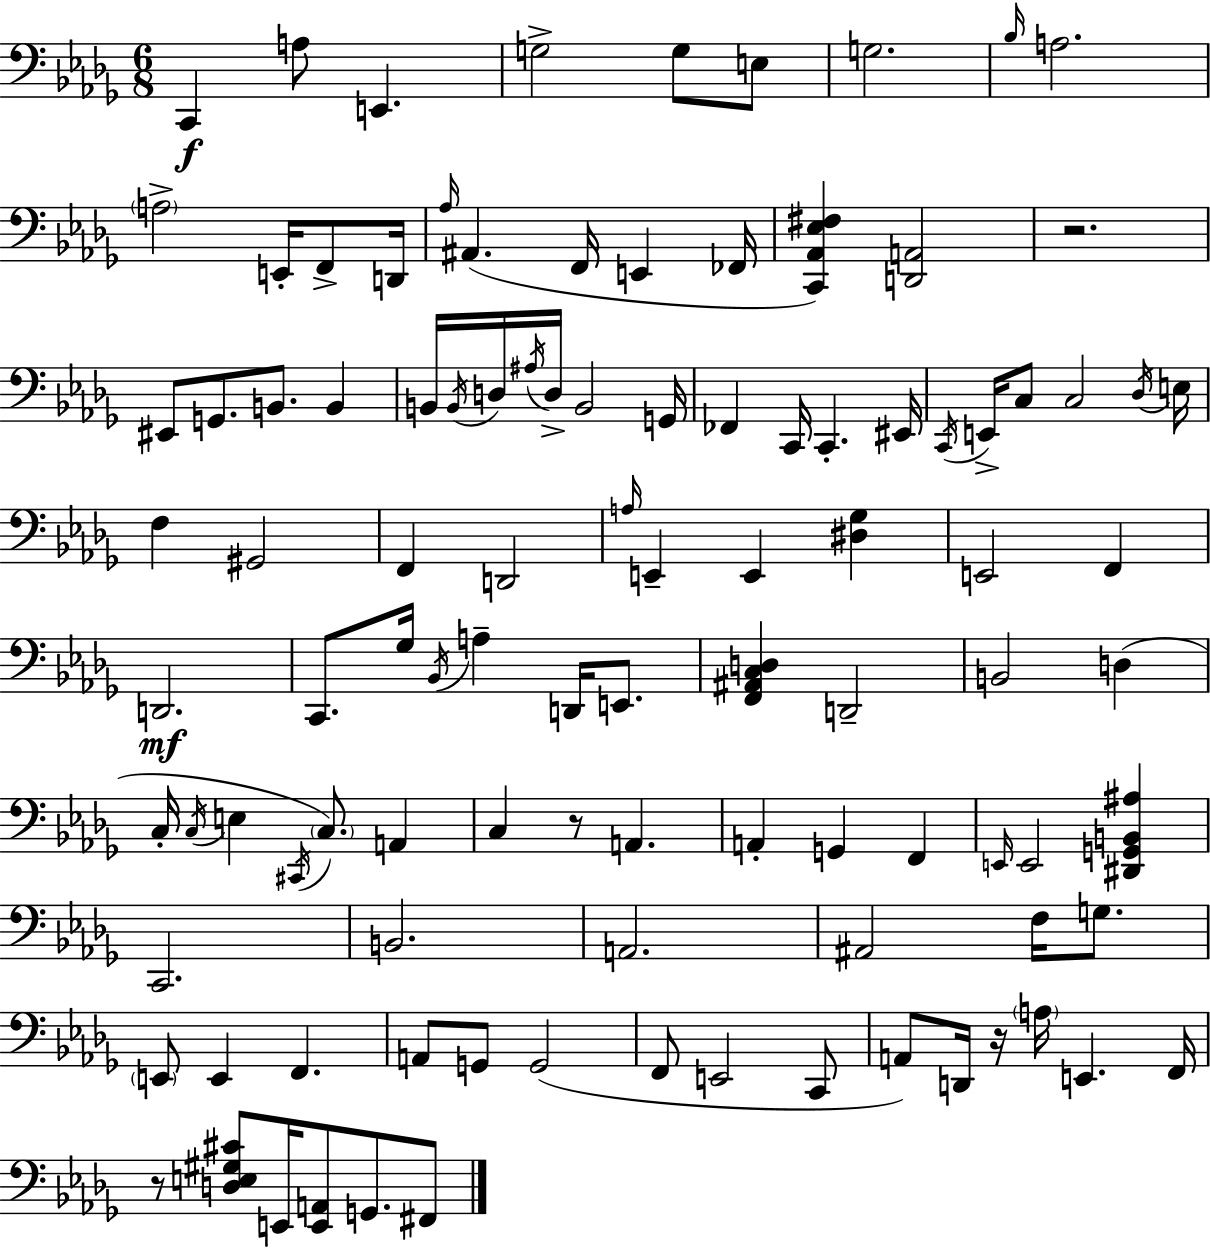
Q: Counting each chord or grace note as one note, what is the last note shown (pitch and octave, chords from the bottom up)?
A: F#2